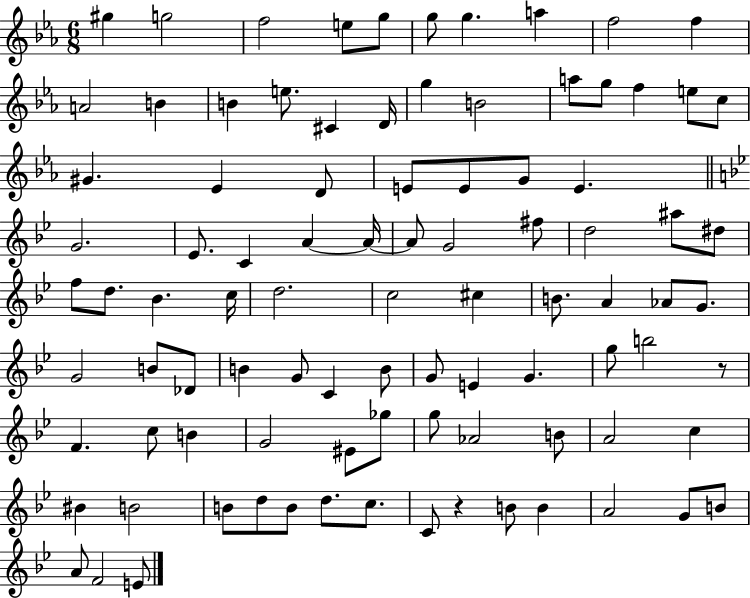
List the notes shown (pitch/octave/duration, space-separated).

G#5/q G5/h F5/h E5/e G5/e G5/e G5/q. A5/q F5/h F5/q A4/h B4/q B4/q E5/e. C#4/q D4/s G5/q B4/h A5/e G5/e F5/q E5/e C5/e G#4/q. Eb4/q D4/e E4/e E4/e G4/e E4/q. G4/h. Eb4/e. C4/q A4/q A4/s A4/e G4/h F#5/e D5/h A#5/e D#5/e F5/e D5/e. Bb4/q. C5/s D5/h. C5/h C#5/q B4/e. A4/q Ab4/e G4/e. G4/h B4/e Db4/e B4/q G4/e C4/q B4/e G4/e E4/q G4/q. G5/e B5/h R/e F4/q. C5/e B4/q G4/h E#4/e Gb5/e G5/e Ab4/h B4/e A4/h C5/q B#4/q B4/h B4/e D5/e B4/e D5/e. C5/e. C4/e R/q B4/e B4/q A4/h G4/e B4/e A4/e F4/h E4/e